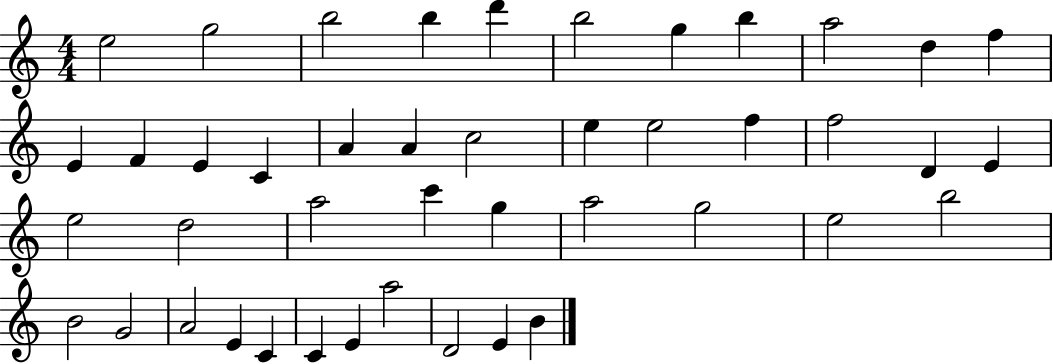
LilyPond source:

{
  \clef treble
  \numericTimeSignature
  \time 4/4
  \key c \major
  e''2 g''2 | b''2 b''4 d'''4 | b''2 g''4 b''4 | a''2 d''4 f''4 | \break e'4 f'4 e'4 c'4 | a'4 a'4 c''2 | e''4 e''2 f''4 | f''2 d'4 e'4 | \break e''2 d''2 | a''2 c'''4 g''4 | a''2 g''2 | e''2 b''2 | \break b'2 g'2 | a'2 e'4 c'4 | c'4 e'4 a''2 | d'2 e'4 b'4 | \break \bar "|."
}